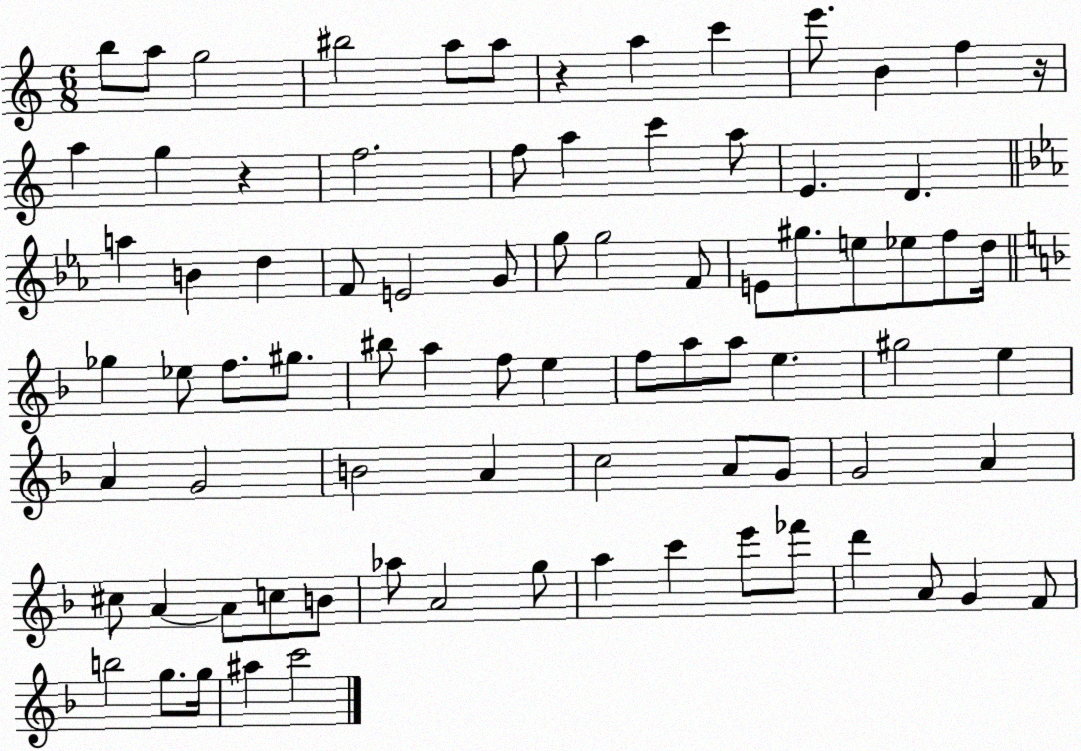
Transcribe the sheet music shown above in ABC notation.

X:1
T:
M:6/8
L:1/8
K:C
b a g4 | ^b4 a a | z2 a2 c'2 | e'3/2 B2 f2 z/2 |
a2 g2 z2 | f6 | f a2 c'2 a | E3 D3 ||
K:Eb
=a2 =B2 d2 | F =E4 G | g g4 F | =E ^g3/2 =e _e f d/2 ||
K:F
_g2 _e f3/2 ^g3/2 | ^b a2 f e2 | f a a e3 | ^g4 e2 |
A2 G4 | =B4 A2 | c4 A G | G4 A2 |
^c A2- A =c =B | _a =A4 g | a2 c'2 e' _f' | d'2 A G2 F |
=b4 g3/2 g/2 | ^a2 c'4 |]